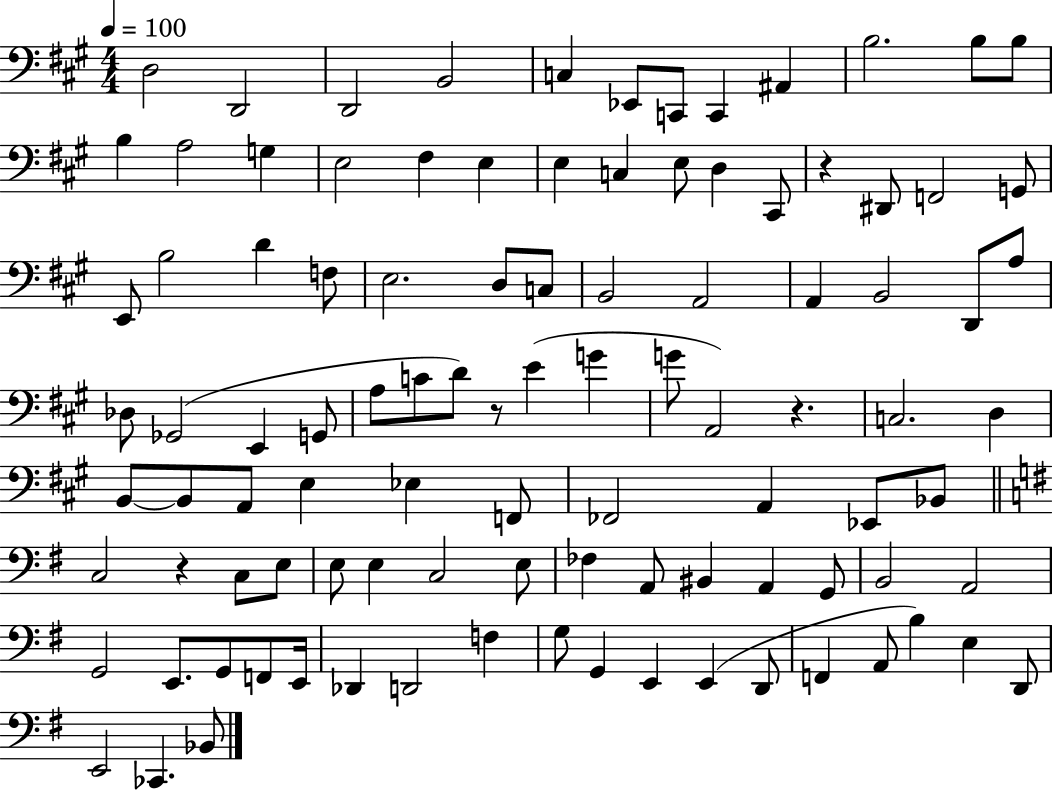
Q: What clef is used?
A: bass